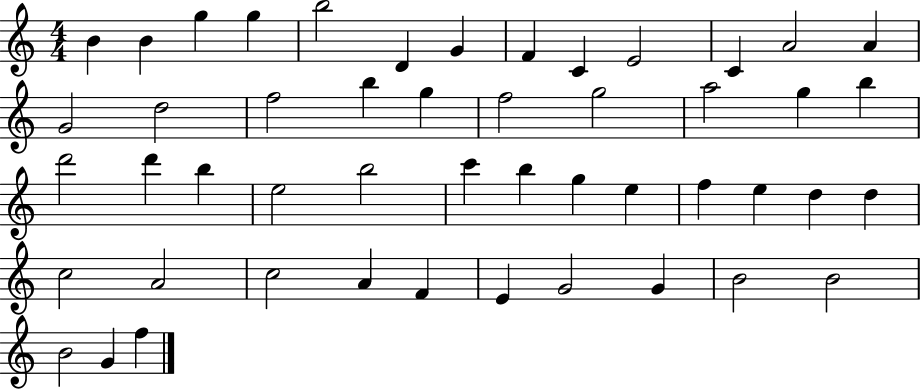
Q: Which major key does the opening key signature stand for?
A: C major